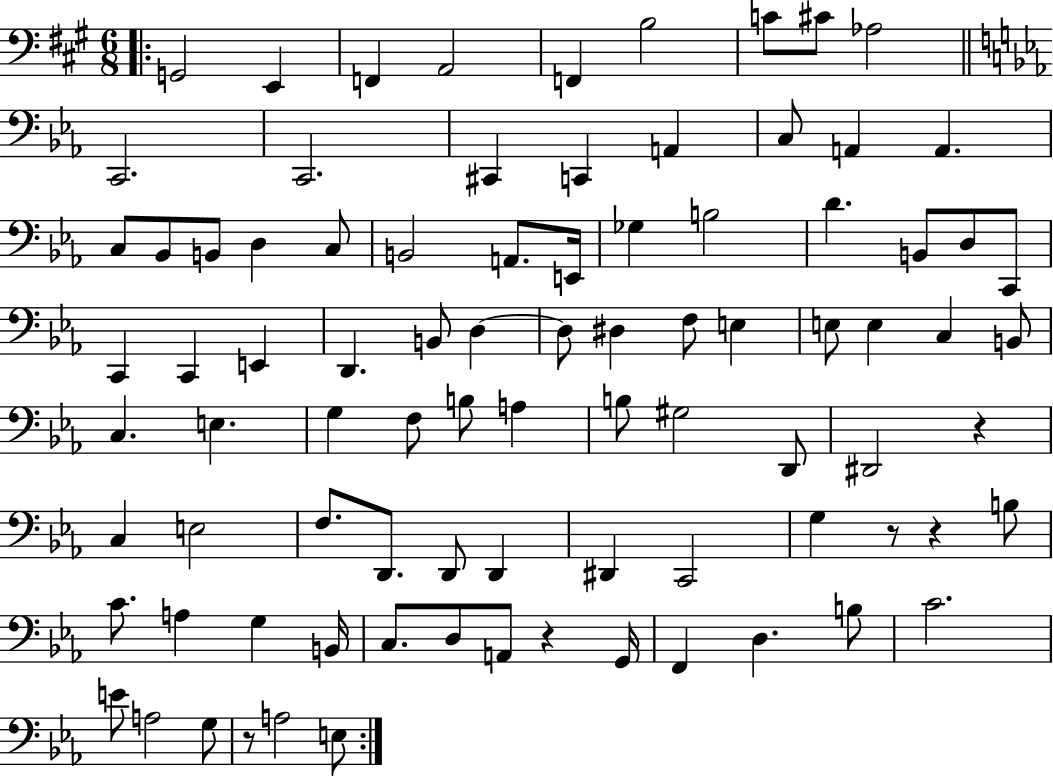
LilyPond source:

{
  \clef bass
  \numericTimeSignature
  \time 6/8
  \key a \major
  \repeat volta 2 { \bar ".|:" g,2 e,4 | f,4 a,2 | f,4 b2 | c'8 cis'8 aes2 | \break \bar "||" \break \key ees \major c,2. | c,2. | cis,4 c,4 a,4 | c8 a,4 a,4. | \break c8 bes,8 b,8 d4 c8 | b,2 a,8. e,16 | ges4 b2 | d'4. b,8 d8 c,8 | \break c,4 c,4 e,4 | d,4. b,8 d4~ | d8 dis4 f8 e4 | e8 e4 c4 b,8 | \break c4. e4. | g4 f8 b8 a4 | b8 gis2 d,8 | dis,2 r4 | \break c4 e2 | f8. d,8. d,8 d,4 | dis,4 c,2 | g4 r8 r4 b8 | \break c'8. a4 g4 b,16 | c8. d8 a,8 r4 g,16 | f,4 d4. b8 | c'2. | \break e'8 a2 g8 | r8 a2 e8 | }
}